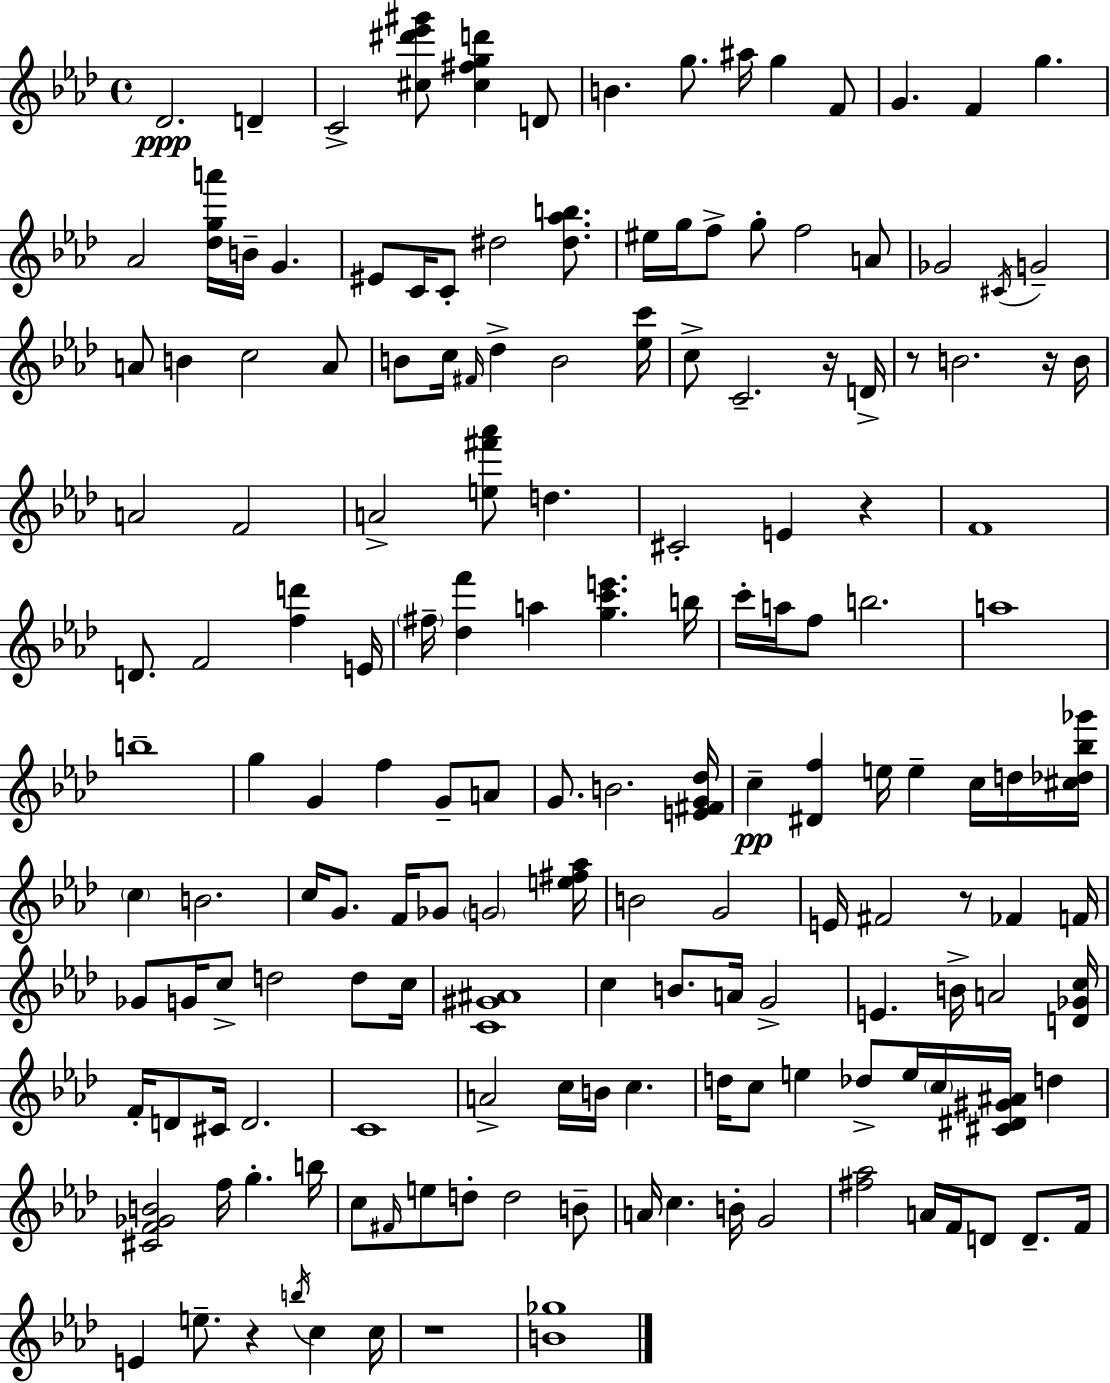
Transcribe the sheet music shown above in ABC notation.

X:1
T:
M:C
L:1/8
K:Ab
!ppp!D6 !tenuto!=D2 | !accent!C4 [^c^d'e'^g'] [^c^f=g=d']2 =D | =B3 g3/2 ^a/2 g2 F | G3 F2 g3 |
A4 [dg=a']/2 !tenuto!=B/2 G3 | ^E C/2 .C ^d4 [^da=b]3/2 | ^e/2 g/2 !accent!f .g f4 =A | _G4 {/^C/2} !tenuto!=G4 |
=A =B2 c4 =A | =B c/2 {^F/2} !accent!d2 =B4 [ec']/2 | !accent!c !tenuto!C6 z/2 !accent!=D/2 | z =B6 z/2 =B/2 |
=A4 F4 | !accent!=A4 [=e^f'_a'] =d3 | .^C4 =E2 z2 | F8 |
=D3/2 F4 [f=d']2 =E/2 | !tenuto!^f/2 [d=f']2 =a2 [gc'=e']3 =b/2 | .c'/2 =a/2 f =b6 | =a8 |
!tenuto!=b8 | g2 G2 f2 !tenuto!G =A | G3/2 =B6 [=E^FGd]/2 | !pp!!tenuto!c2 [^Df]2 =e/2 !tenuto!=e2 c/2 =d/2 [^c_db_g']/2 |
c2 =B6 | c/2 G3/2 F/2 _G =G4 [=e^fa]/2 | =B4 G4 | =E/2 ^F4 z _F2 =F/2 |
_G =G/2 !accent!c =d4 =d c/2 | [C^G^A]8 | c2 =B3/2 =A/2 !accent!G4 | =E3 !accent!=B/2 =A4 [=D_Gc]/2 |
.F/2 =D ^C/2 =D6 | C8 | !accent!=A4 c/2 =B/2 c3 | =d/2 c =e2 !accent!_d =e/2 c/2 [^C^D^G^A]/2 =d2 |
[^CF_G=B]4 f/2 .=g3 =b/2 | c {^F/2} =e .=d =d4 !tenuto!=B | =A/2 c3 .=B/2 G4 | [^fa]4 =A/2 =F/2 =D !tenuto!=D3/2 =F/2 |
=E2 !tenuto!=e3/2 z2 {/=b/2} c2 c/2 | z8 | [=B_g]8 |]